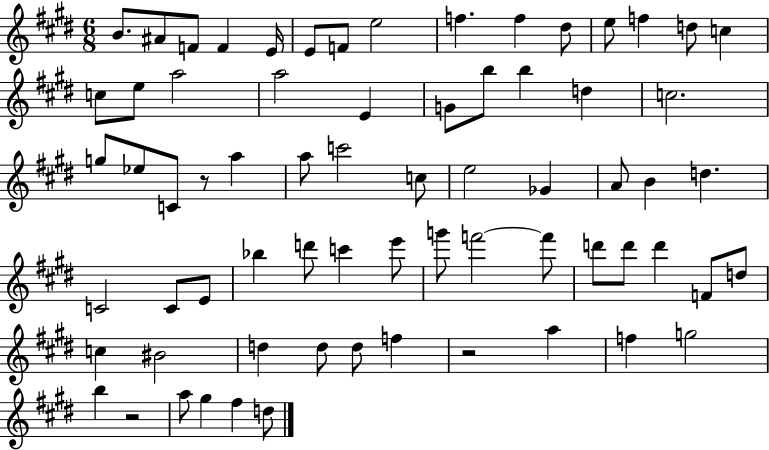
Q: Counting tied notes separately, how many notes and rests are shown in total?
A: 69